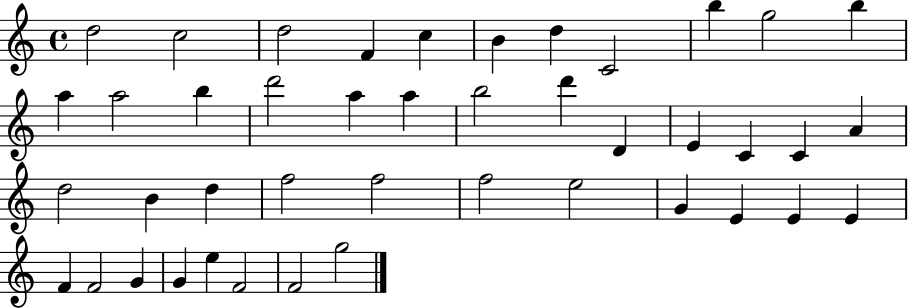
D5/h C5/h D5/h F4/q C5/q B4/q D5/q C4/h B5/q G5/h B5/q A5/q A5/h B5/q D6/h A5/q A5/q B5/h D6/q D4/q E4/q C4/q C4/q A4/q D5/h B4/q D5/q F5/h F5/h F5/h E5/h G4/q E4/q E4/q E4/q F4/q F4/h G4/q G4/q E5/q F4/h F4/h G5/h